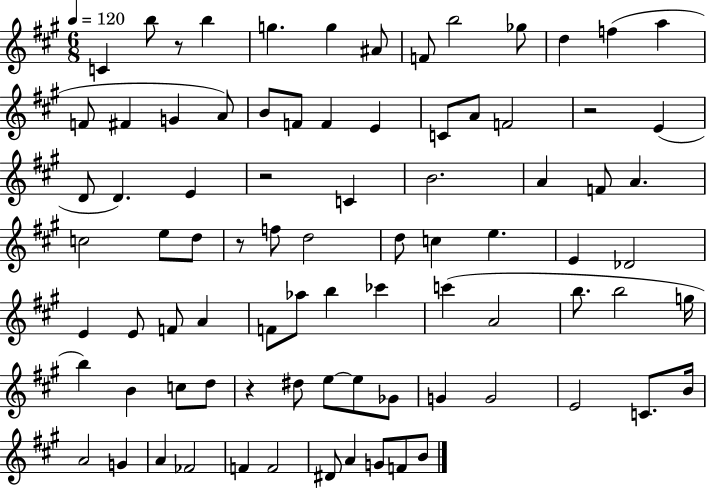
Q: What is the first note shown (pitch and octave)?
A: C4